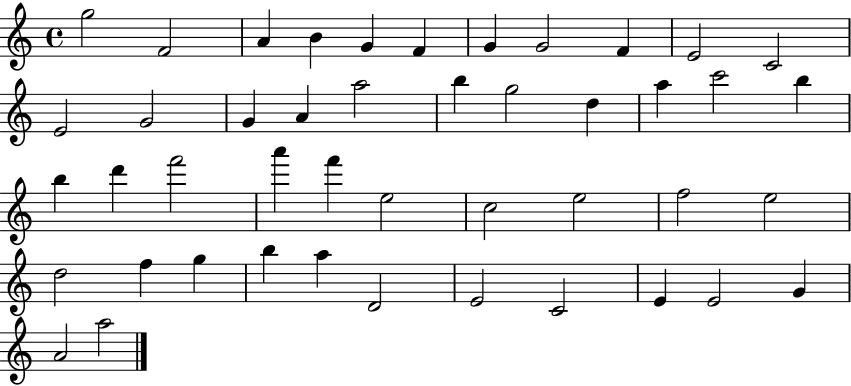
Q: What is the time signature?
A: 4/4